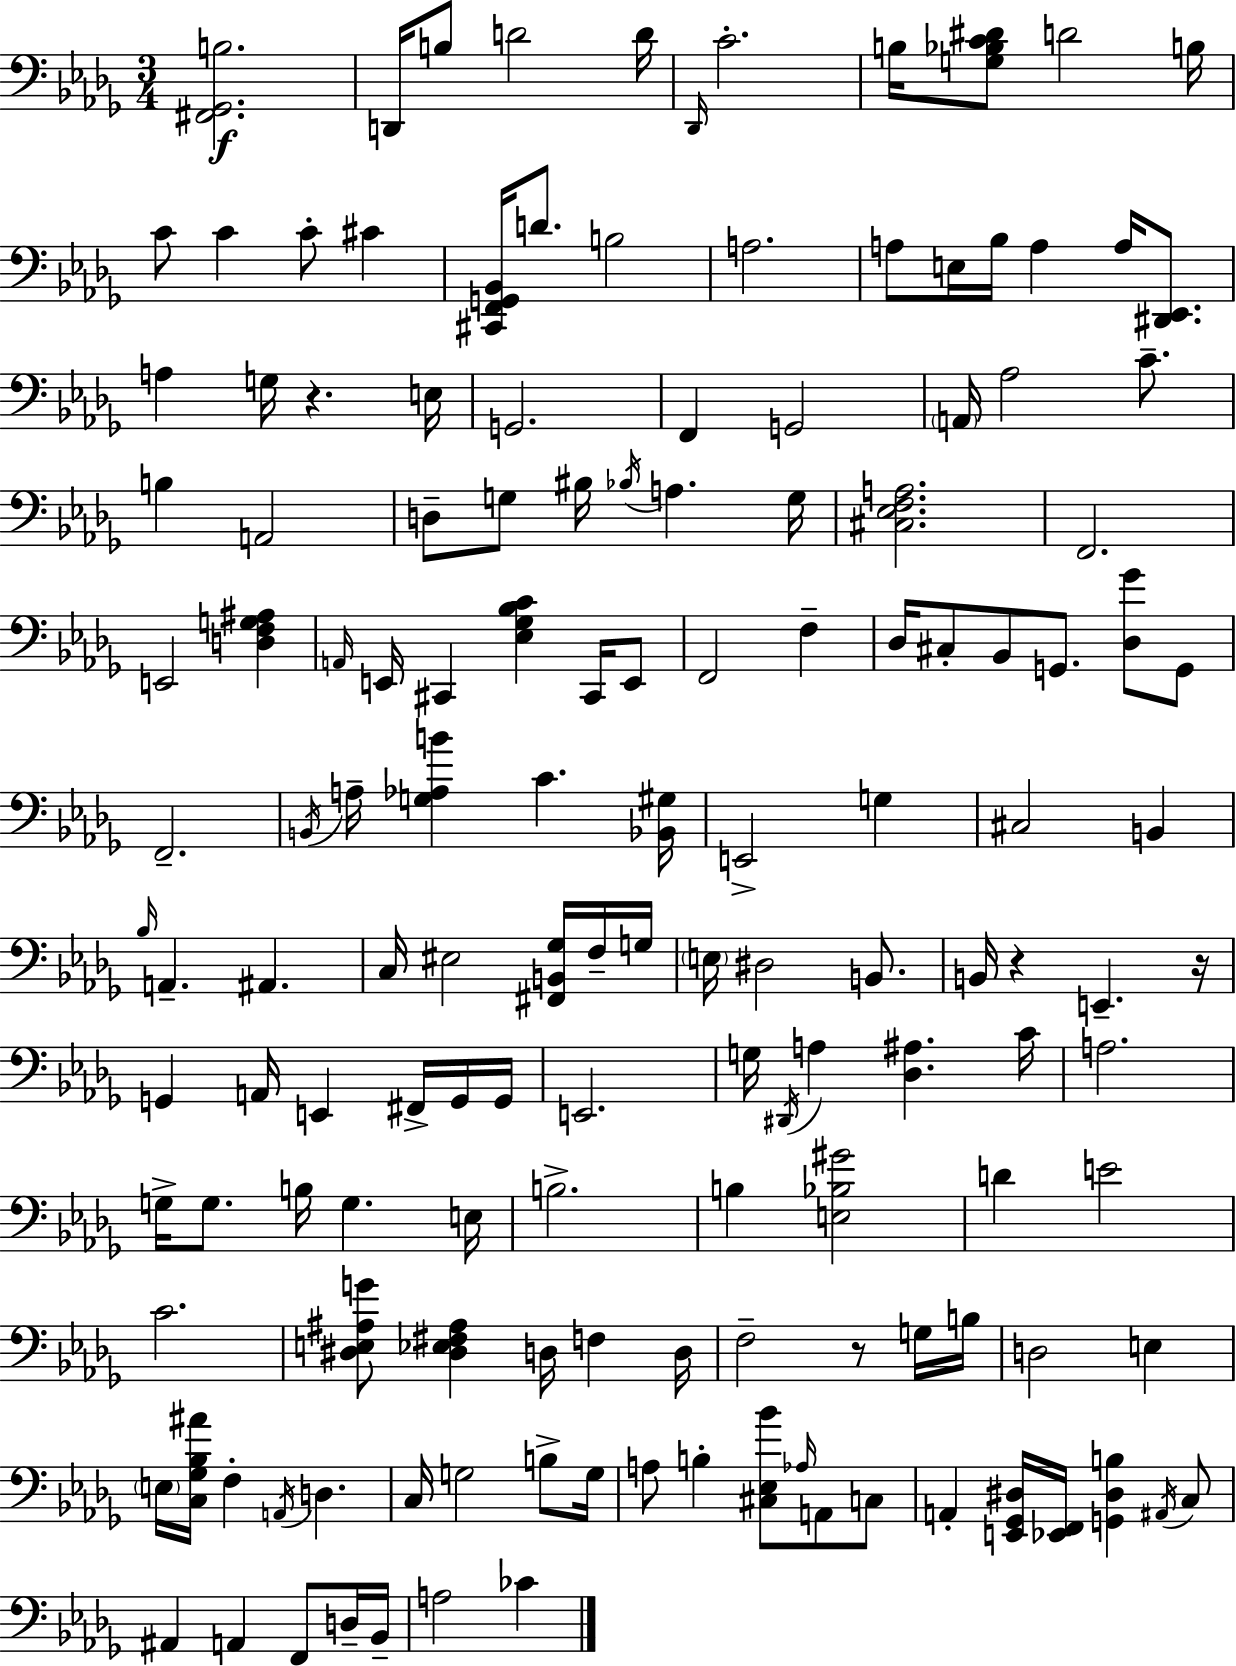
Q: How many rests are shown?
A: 4